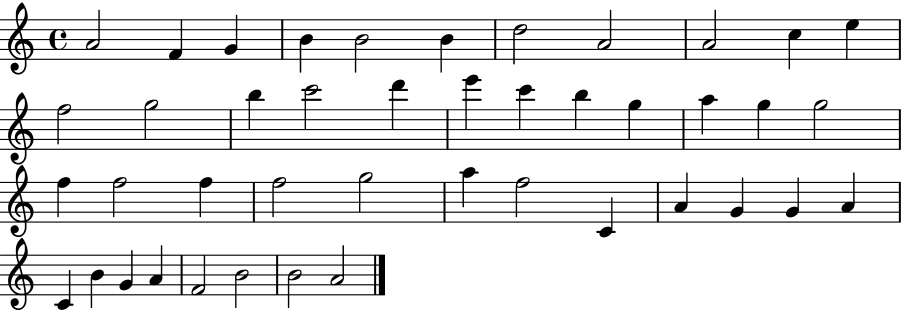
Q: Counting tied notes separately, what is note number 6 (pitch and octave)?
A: B4